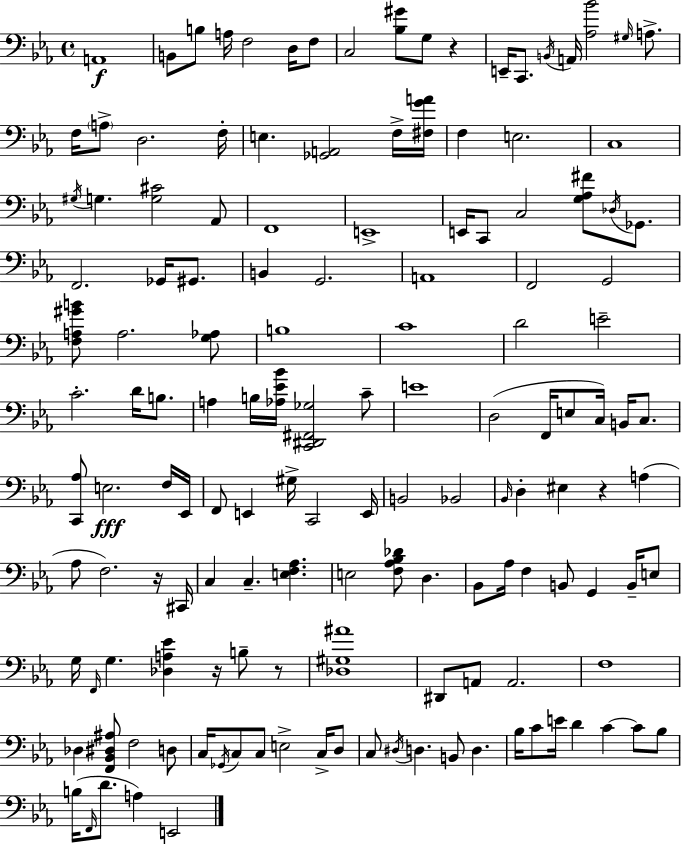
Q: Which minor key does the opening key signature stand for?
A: C minor